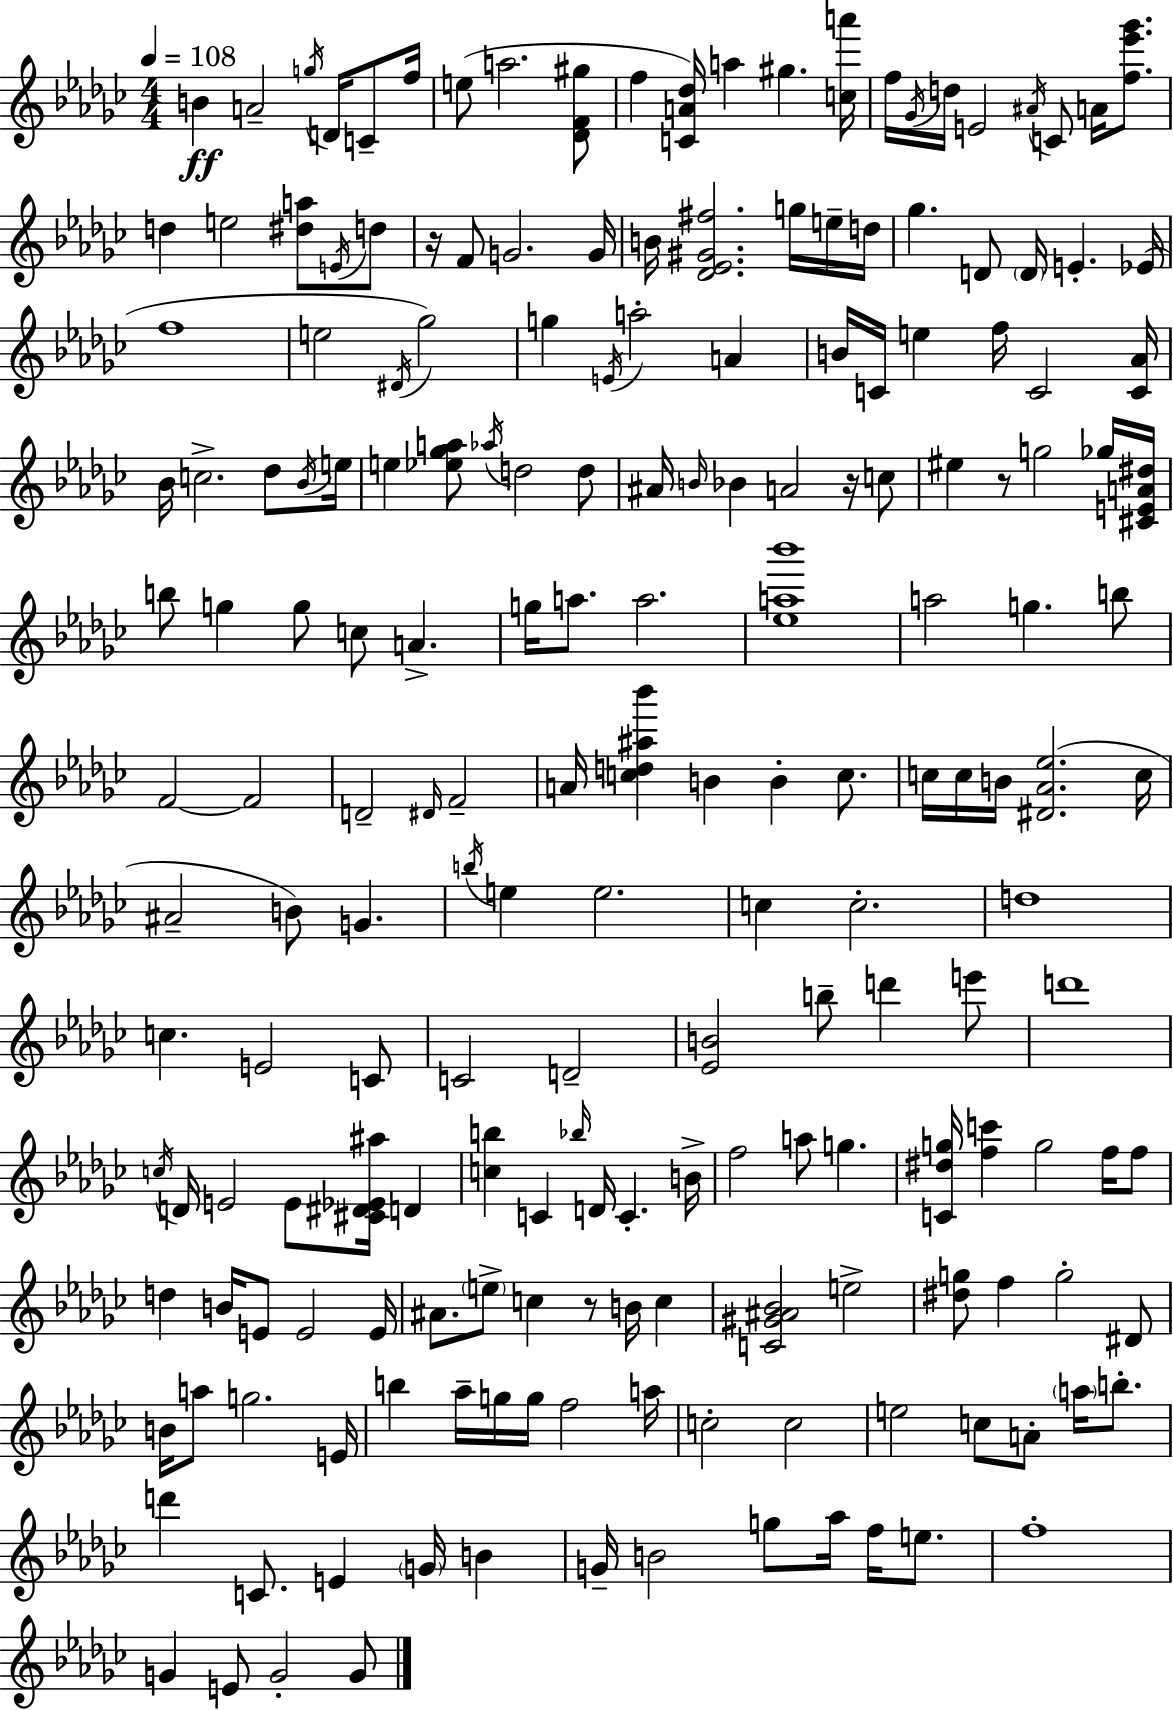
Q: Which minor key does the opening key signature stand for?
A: Eb minor